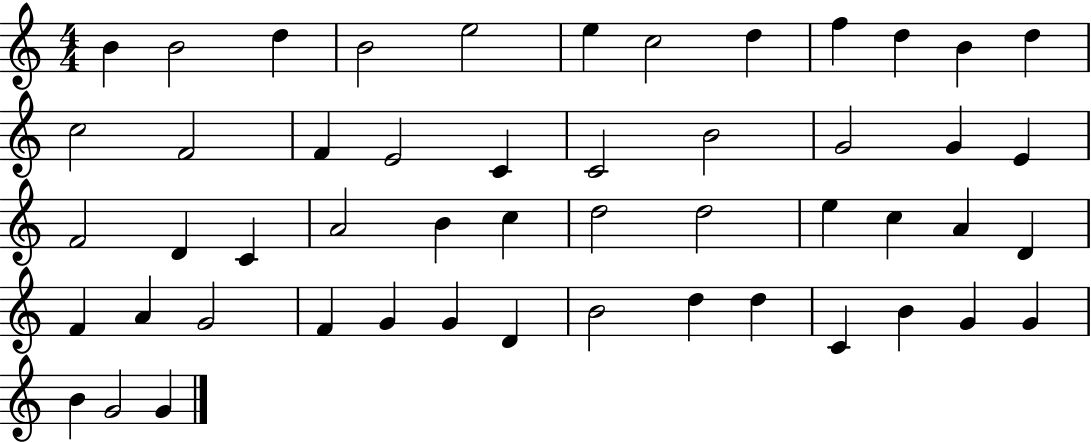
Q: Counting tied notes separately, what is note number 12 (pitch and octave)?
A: D5